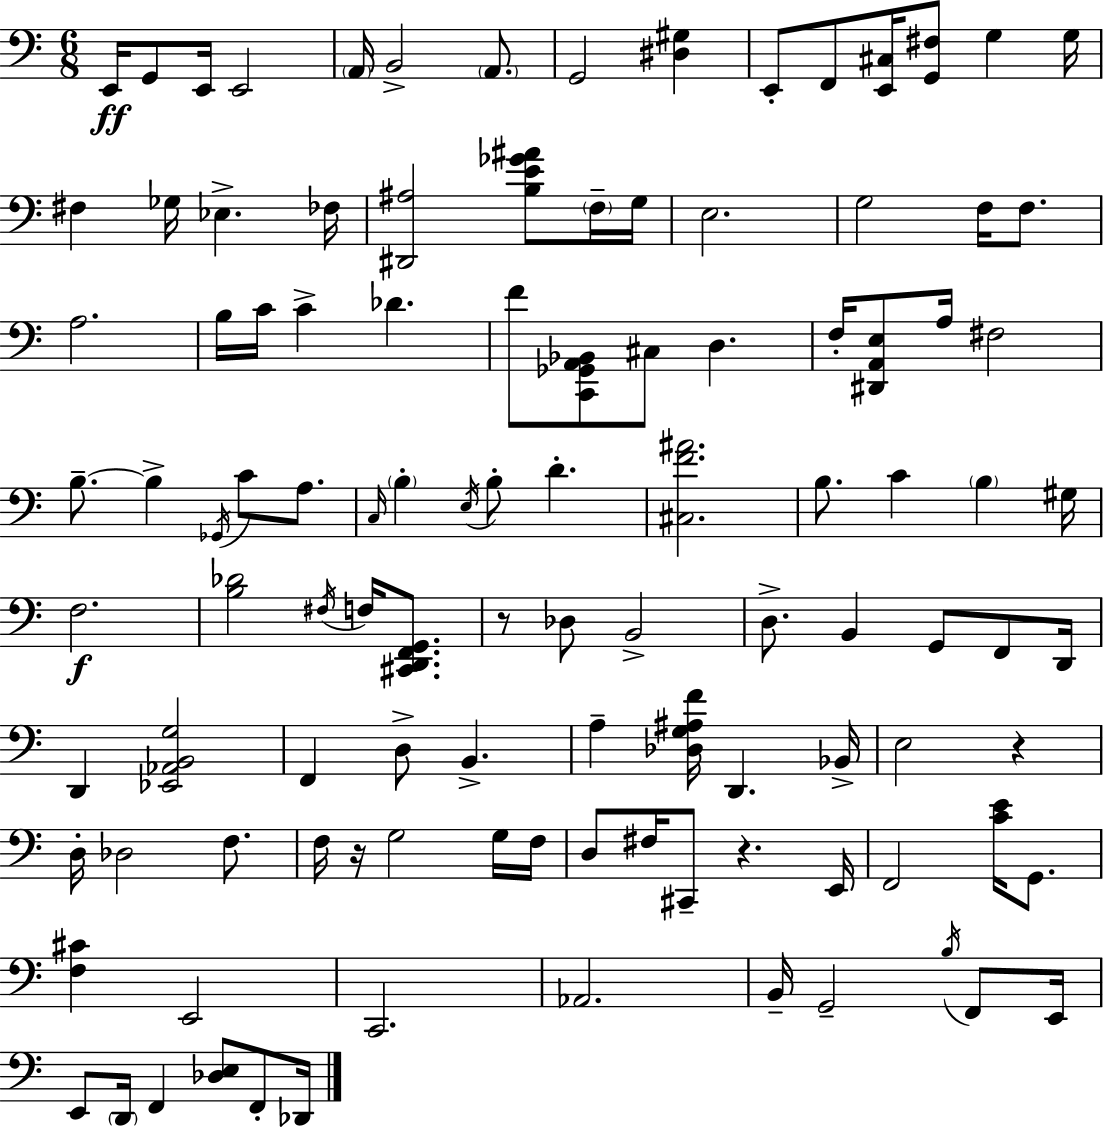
E2/s G2/e E2/s E2/h A2/s B2/h A2/e. G2/h [D#3,G#3]/q E2/e F2/e [E2,C#3]/s [G2,F#3]/e G3/q G3/s F#3/q Gb3/s Eb3/q. Fb3/s [D#2,A#3]/h [B3,E4,Gb4,A#4]/e F3/s G3/s E3/h. G3/h F3/s F3/e. A3/h. B3/s C4/s C4/q Db4/q. F4/e [C2,Gb2,A2,Bb2]/e C#3/e D3/q. F3/s [D#2,A2,E3]/e A3/s F#3/h B3/e. B3/q {Gb2/s} C4/e A3/e. {C3/s} B3/q {E3/s} B3/e D4/q. [C#3,F4,A#4]/h. B3/e. C4/q B3/q G#3/s F3/h. [B3,Db4]/h {F#3/s} F3/s [C#2,D2,F2,G2]/e. R/e Db3/e B2/h D3/e. B2/q G2/e F2/e D2/s D2/q [Eb2,Ab2,B2,G3]/h F2/q D3/e B2/q. A3/q [Db3,G3,A#3,F4]/s D2/q. Bb2/s E3/h R/q D3/s Db3/h F3/e. F3/s R/s G3/h G3/s F3/s D3/e F#3/s C#2/e R/q. E2/s F2/h [C4,E4]/s G2/e. [F3,C#4]/q E2/h C2/h. Ab2/h. B2/s G2/h {B3/s} F2/e E2/s E2/e D2/s F2/q [Db3,E3]/e F2/e Db2/s